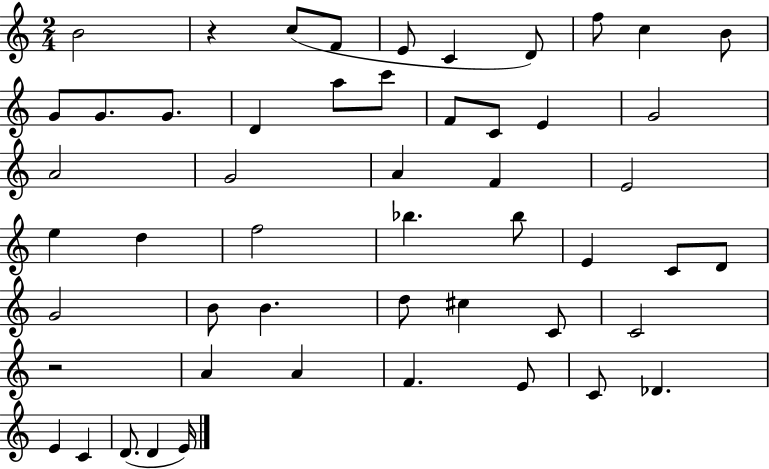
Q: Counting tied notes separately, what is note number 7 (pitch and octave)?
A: F5